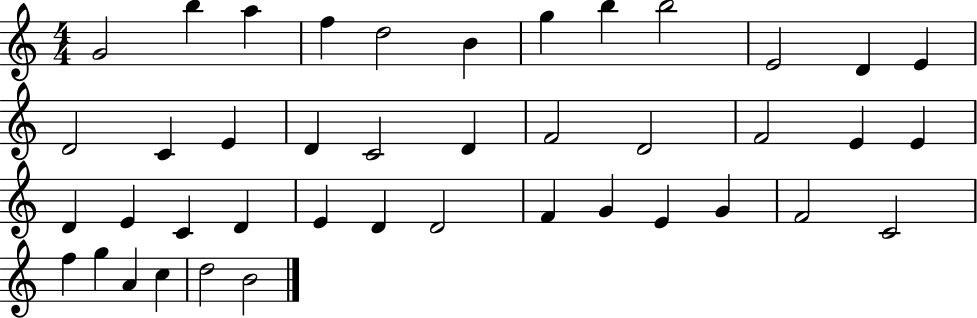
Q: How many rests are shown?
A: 0